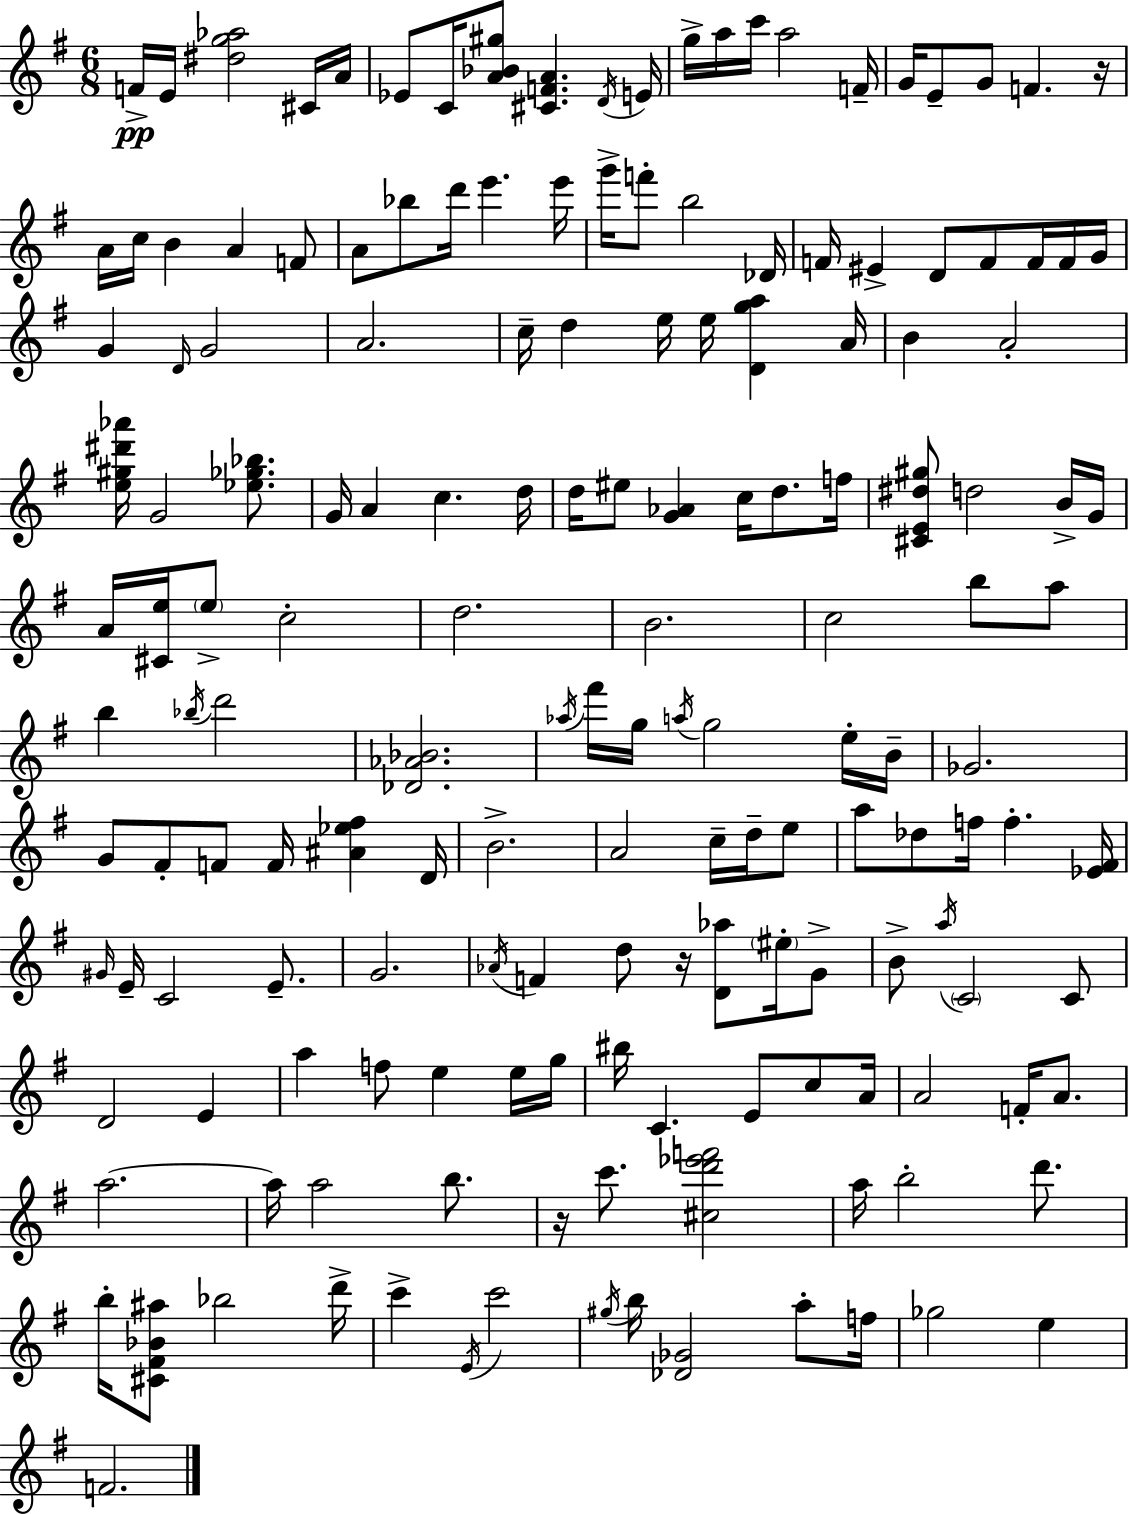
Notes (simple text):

F4/s E4/s [D#5,G5,Ab5]/h C#4/s A4/s Eb4/e C4/s [A4,Bb4,G#5]/e [C#4,F4,A4]/q. {D4/s} E4/s G5/s A5/s C6/s A5/h F4/s G4/s E4/e G4/e F4/q. R/s A4/s C5/s B4/q A4/q F4/e A4/e Bb5/e D6/s E6/q. E6/s G6/s F6/e B5/h Db4/s F4/s E#4/q D4/e F4/e F4/s F4/s G4/s G4/q {D4/s} G4/h A4/h. C5/s D5/q E5/s E5/s [D4,G5,A5]/q A4/s B4/q A4/h [E5,G#5,D#6,Ab6]/s G4/h [Eb5,Gb5,Bb5]/e. G4/s A4/q C5/q. D5/s D5/s E#5/e [G4,Ab4]/q C5/s D5/e. F5/s [C#4,E4,D#5,G#5]/e D5/h B4/s G4/s A4/s [C#4,E5]/s E5/e C5/h D5/h. B4/h. C5/h B5/e A5/e B5/q {Bb5/s} D6/h [Db4,Ab4,Bb4]/h. {Ab5/s} F#6/s G5/s {A5/s} G5/h E5/s B4/s Gb4/h. G4/e F#4/e F4/e F4/s [A#4,Eb5,F#5]/q D4/s B4/h. A4/h C5/s D5/s E5/e A5/e Db5/e F5/s F5/q. [Eb4,F#4]/s {G#4/s} E4/s C4/h E4/e. G4/h. {Ab4/s} F4/q D5/e R/s [D4,Ab5]/e E#5/s G4/e B4/e {A5/s} C4/h C4/e D4/h E4/q A5/q F5/e E5/q E5/s G5/s B#5/s C4/q. E4/e C5/e A4/s A4/h F4/s A4/e. A5/h. A5/s A5/h B5/e. R/s C6/e. [C#5,D6,Eb6,F6]/h A5/s B5/h D6/e. B5/s [C#4,F#4,Bb4,A#5]/e Bb5/h D6/s C6/q {E4/s} C6/h {G#5/s} B5/s [Db4,Gb4]/h A5/e F5/s Gb5/h E5/q F4/h.